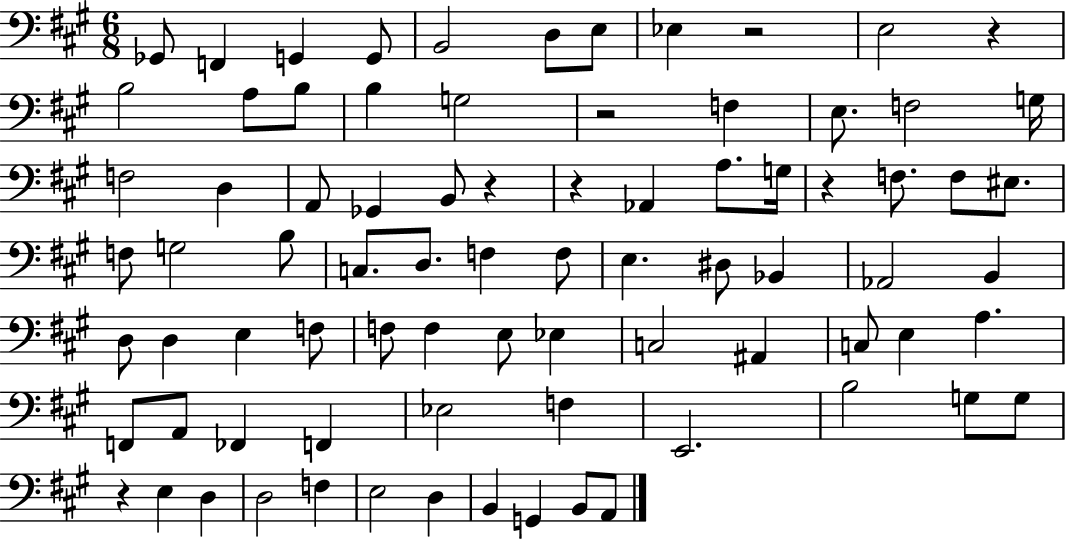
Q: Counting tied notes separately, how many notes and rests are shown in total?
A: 81